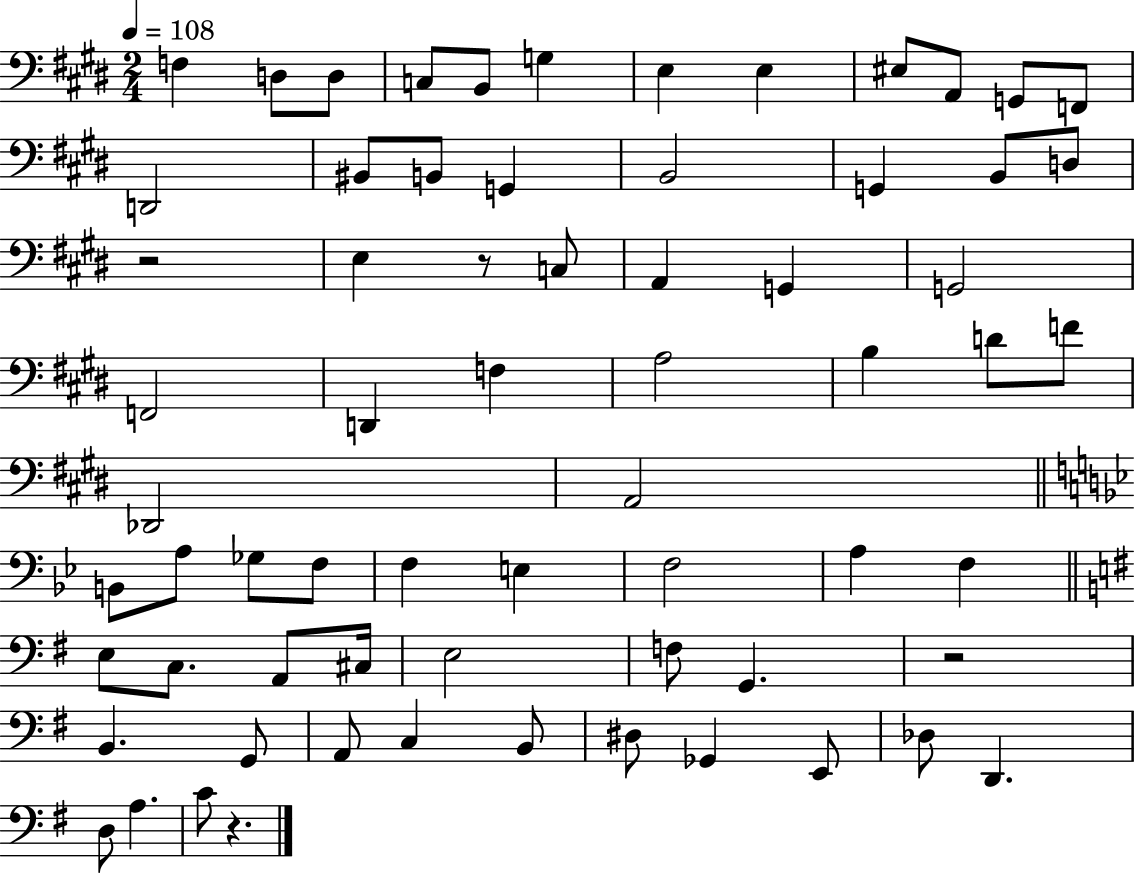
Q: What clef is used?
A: bass